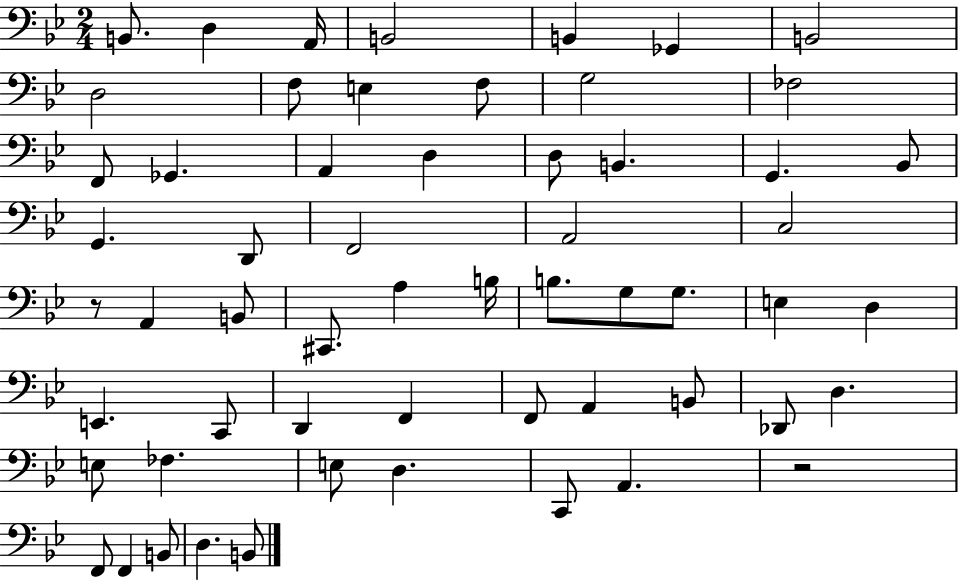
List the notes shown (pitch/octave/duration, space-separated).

B2/e. D3/q A2/s B2/h B2/q Gb2/q B2/h D3/h F3/e E3/q F3/e G3/h Fb3/h F2/e Gb2/q. A2/q D3/q D3/e B2/q. G2/q. Bb2/e G2/q. D2/e F2/h A2/h C3/h R/e A2/q B2/e C#2/e. A3/q B3/s B3/e. G3/e G3/e. E3/q D3/q E2/q. C2/e D2/q F2/q F2/e A2/q B2/e Db2/e D3/q. E3/e Fb3/q. E3/e D3/q. C2/e A2/q. R/h F2/e F2/q B2/e D3/q. B2/e